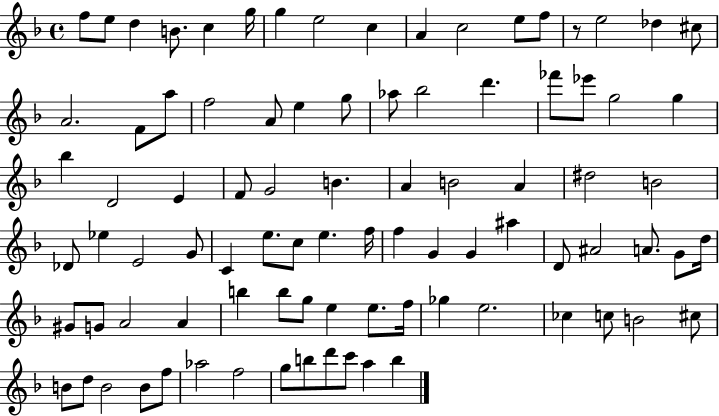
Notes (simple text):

F5/e E5/e D5/q B4/e. C5/q G5/s G5/q E5/h C5/q A4/q C5/h E5/e F5/e R/e E5/h Db5/q C#5/e A4/h. F4/e A5/e F5/h A4/e E5/q G5/e Ab5/e Bb5/h D6/q. Fb6/e Eb6/e G5/h G5/q Bb5/q D4/h E4/q F4/e G4/h B4/q. A4/q B4/h A4/q D#5/h B4/h Db4/e Eb5/q E4/h G4/e C4/q E5/e. C5/e E5/q. F5/s F5/q G4/q G4/q A#5/q D4/e A#4/h A4/e. G4/e D5/s G#4/e G4/e A4/h A4/q B5/q B5/e G5/e E5/q E5/e. F5/s Gb5/q E5/h. Cb5/q C5/e B4/h C#5/e B4/e D5/e B4/h B4/e F5/e Ab5/h F5/h G5/e B5/e D6/e C6/e A5/q B5/q